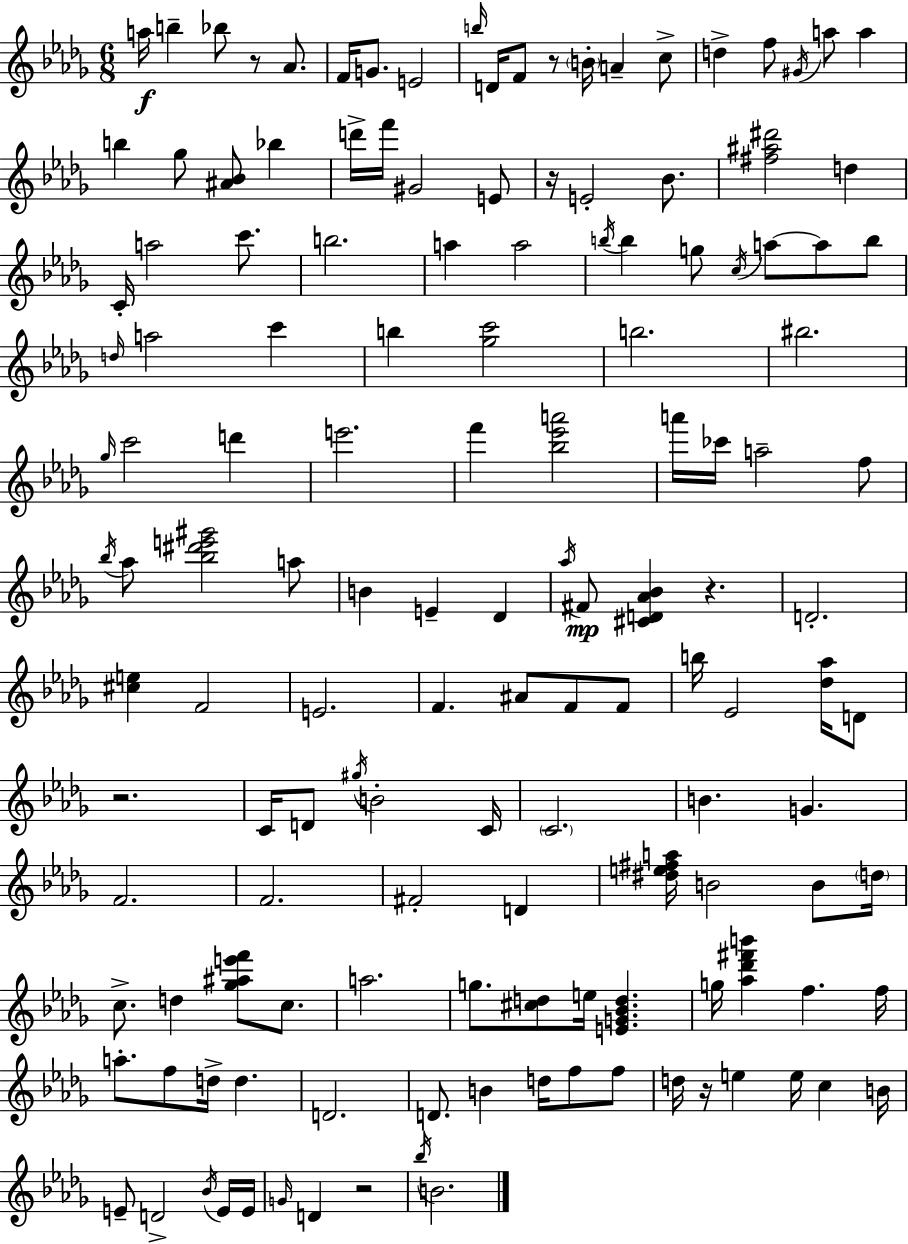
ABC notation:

X:1
T:
M:6/8
L:1/8
K:Bbm
!f!=a/2 !tenuto!=b2 _b z _A3/2 | F/2 =G3/2 =E4 | {=b/2} =D/2 F z .=B/2 !tenuto!=A2 !accent!c | !accent!=d2 f {/^G/2} =a =a2 |
=b2 g [^A_B] _b2 | !accent!=d'/2 f'/2 ^G4 =E | z/2 .=E4 B3/2 | [^f^a^d']4 =d2 |
.C/2 =a4 c'3/2 | =b6 | =a2 =a4 | {/=b/2} =b2 =g {/c/2} =a- =a =b |
{=d/2} =a4 c'2 | =b2 [gc']4 | =b6 | ^b6 |
{g/2} c'4 =d'2 | =e'6 | f'2 [be'=a']4 | =a'/2 _c'/2 !tenuto!=a4 f |
{/b/2} a [b^d'=e'^g']4 =a | =B2 !tenuto!=E2 D2 | {/a/2} !mp!^F [^C=DAB]2 z3 | .=D6 |
[^c=e]2 F4 | =E6 | F3 ^A F F | =b/2 E4 [da]/2 =D |
z6 | C/2 =D {/^g/2} .=B4 C/2 | C6 | =B3 =G3 |
F6 | F6 | .^F4 =D2 | [^d=e^f=a]/2 =B4 =B =d/2 |
!accent!c3/2 =d2 [g^a=e'f'] c3/2 | =a6 | =g3/2 [^c=d] =e/2 [=E=GB=d]3 | =g/2 [ad'^f'=b']2 =f3 =f/2 |
.=a3/2 f !accent!=d/2 =d3 | =D6 | =D3/2 =B2 =d/2 f f | =d/2 z/2 =e2 =e/2 c2 =B/2 |
!tenuto!=E !accent!=D4 {/B/2} =E/2 =E/2 | {=G/2} =D2 z4 | {/b/2} =B6 |]